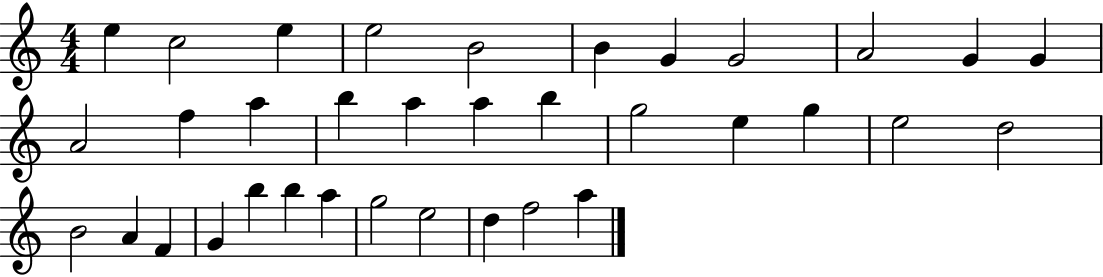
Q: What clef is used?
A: treble